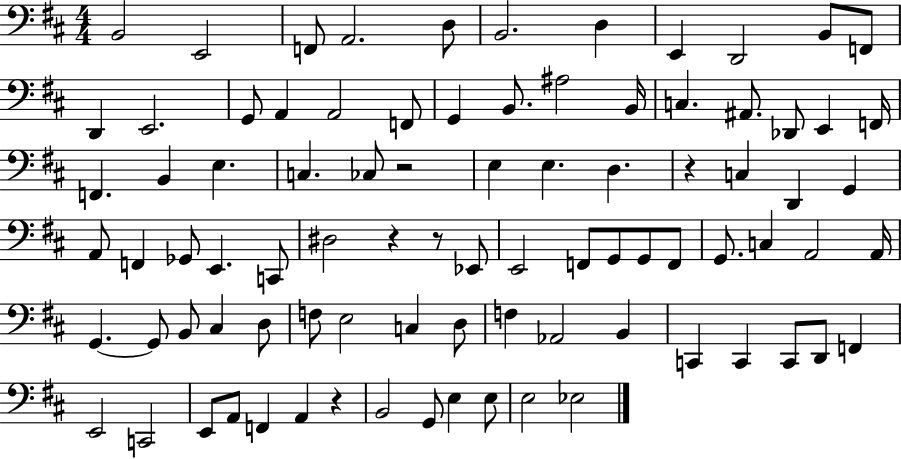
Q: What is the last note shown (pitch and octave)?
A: Eb3